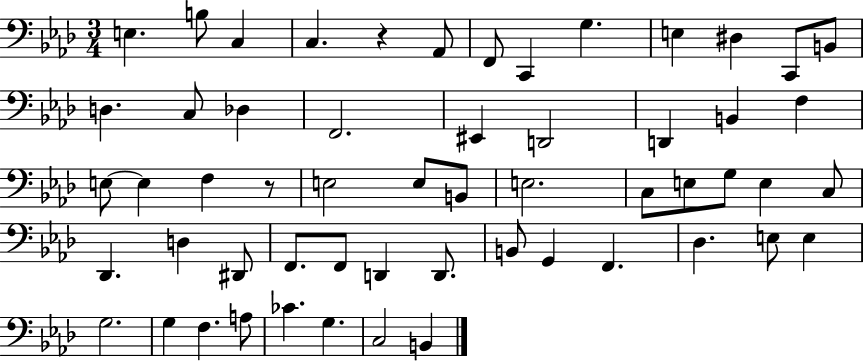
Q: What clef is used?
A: bass